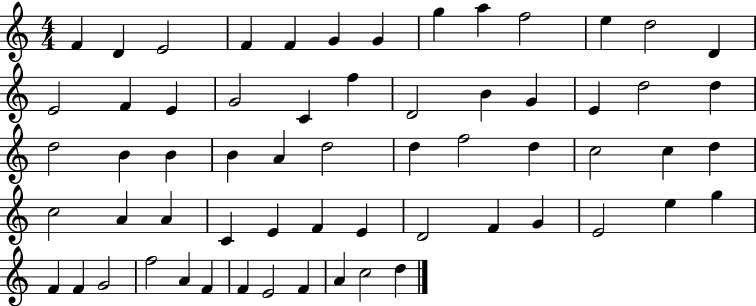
{
  \clef treble
  \numericTimeSignature
  \time 4/4
  \key c \major
  f'4 d'4 e'2 | f'4 f'4 g'4 g'4 | g''4 a''4 f''2 | e''4 d''2 d'4 | \break e'2 f'4 e'4 | g'2 c'4 f''4 | d'2 b'4 g'4 | e'4 d''2 d''4 | \break d''2 b'4 b'4 | b'4 a'4 d''2 | d''4 f''2 d''4 | c''2 c''4 d''4 | \break c''2 a'4 a'4 | c'4 e'4 f'4 e'4 | d'2 f'4 g'4 | e'2 e''4 g''4 | \break f'4 f'4 g'2 | f''2 a'4 f'4 | f'4 e'2 f'4 | a'4 c''2 d''4 | \break \bar "|."
}